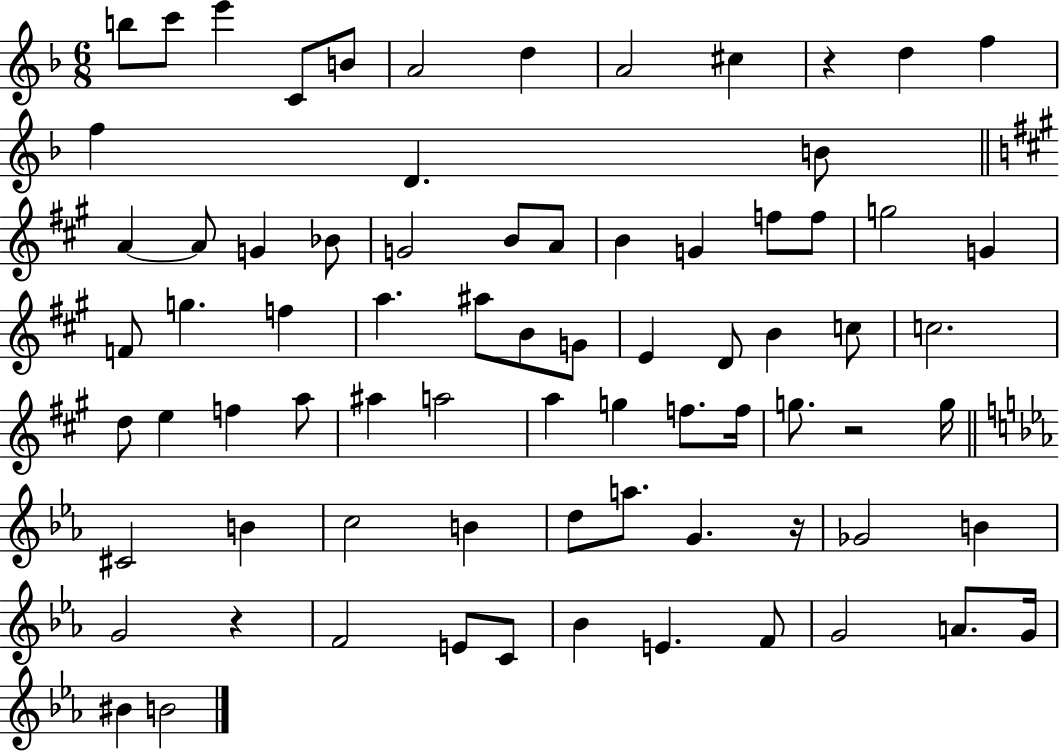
B5/e C6/e E6/q C4/e B4/e A4/h D5/q A4/h C#5/q R/q D5/q F5/q F5/q D4/q. B4/e A4/q A4/e G4/q Bb4/e G4/h B4/e A4/e B4/q G4/q F5/e F5/e G5/h G4/q F4/e G5/q. F5/q A5/q. A#5/e B4/e G4/e E4/q D4/e B4/q C5/e C5/h. D5/e E5/q F5/q A5/e A#5/q A5/h A5/q G5/q F5/e. F5/s G5/e. R/h G5/s C#4/h B4/q C5/h B4/q D5/e A5/e. G4/q. R/s Gb4/h B4/q G4/h R/q F4/h E4/e C4/e Bb4/q E4/q. F4/e G4/h A4/e. G4/s B#4/q B4/h